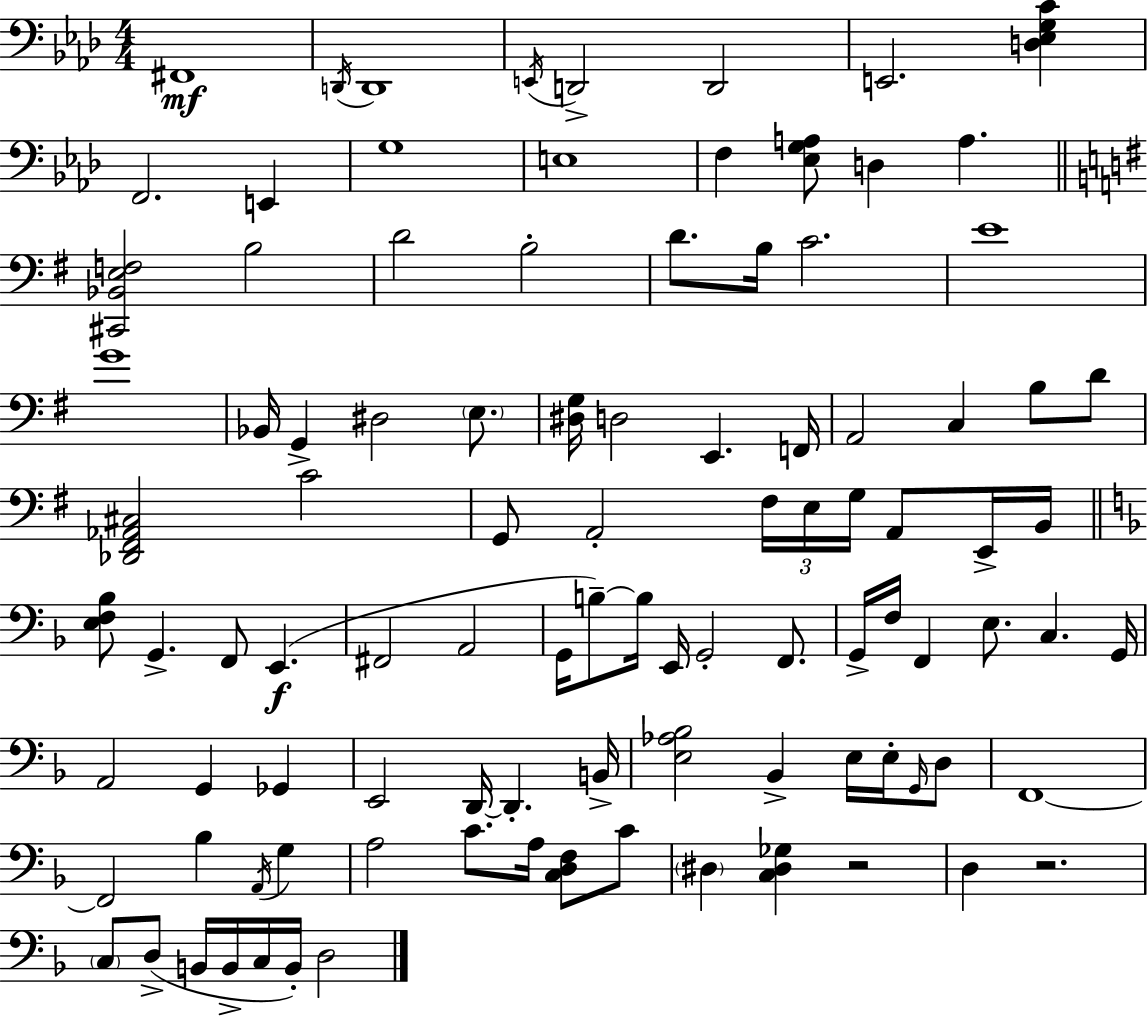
F#2/w {D2/s} D2/w {E2/s} D2/h D2/h E2/h. [D3,Eb3,G3,C4]/q F2/h. E2/q G3/w E3/w F3/q [Eb3,G3,A3]/e D3/q A3/q. [C#2,Bb2,E3,F3]/h B3/h D4/h B3/h D4/e. B3/s C4/h. E4/w G4/w Bb2/s G2/q D#3/h E3/e. [D#3,G3]/s D3/h E2/q. F2/s A2/h C3/q B3/e D4/e [Db2,F#2,Ab2,C#3]/h C4/h G2/e A2/h 3(F#3/s E3/s G3/s) A2/e E2/s B2/s [E3,F3,Bb3]/e G2/q. F2/e E2/q. F#2/h A2/h G2/s B3/e B3/s E2/s G2/h F2/e. G2/s F3/s F2/q E3/e. C3/q. G2/s A2/h G2/q Gb2/q E2/h D2/s D2/q. B2/s [E3,Ab3,Bb3]/h Bb2/q E3/s E3/s {G2/s} D3/e F2/w F2/h Bb3/q {A2/s} G3/q A3/h C4/e. A3/s [C3,D3,F3]/e C4/e D#3/q [C3,D#3,Gb3]/q R/h D3/q R/h. C3/e D3/e B2/s B2/s C3/s B2/s D3/h